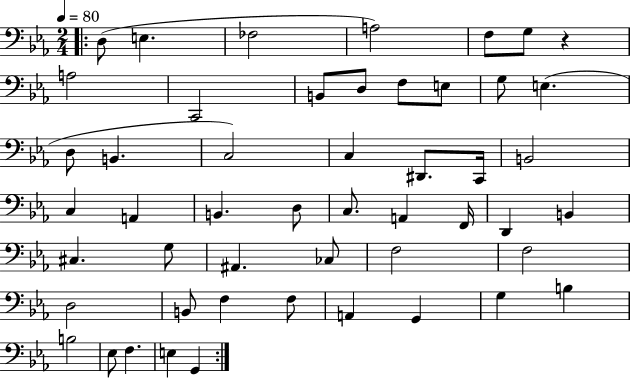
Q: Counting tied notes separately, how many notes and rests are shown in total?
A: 50